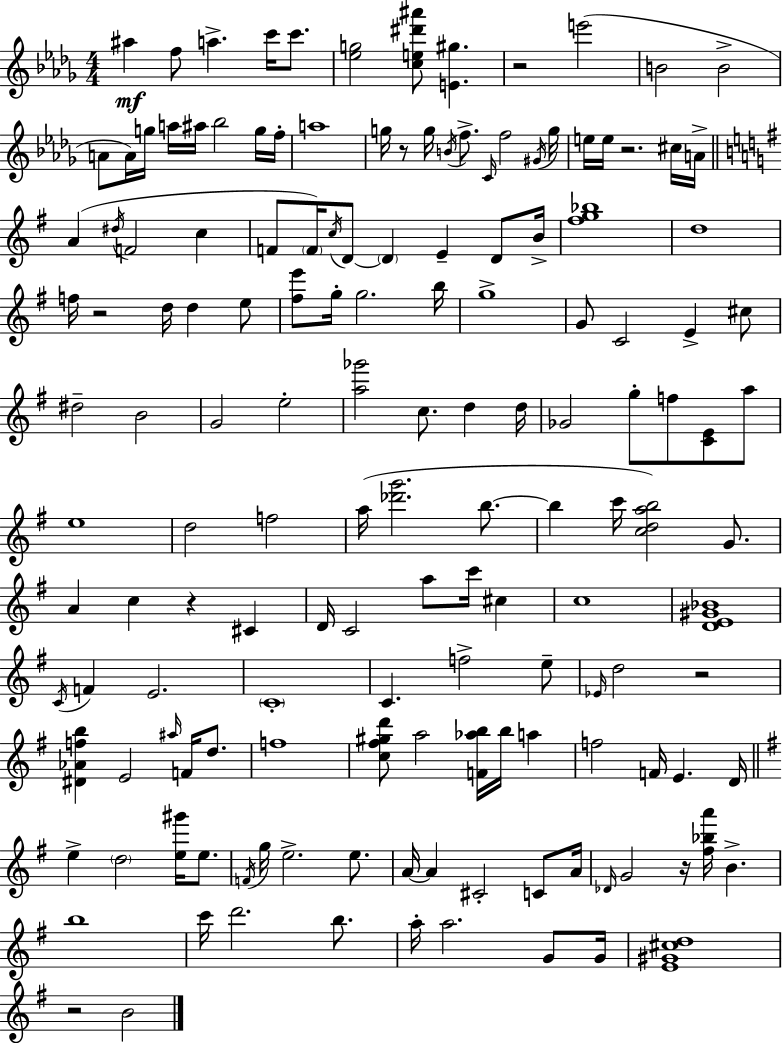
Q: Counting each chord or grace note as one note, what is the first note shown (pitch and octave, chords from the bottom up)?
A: A#5